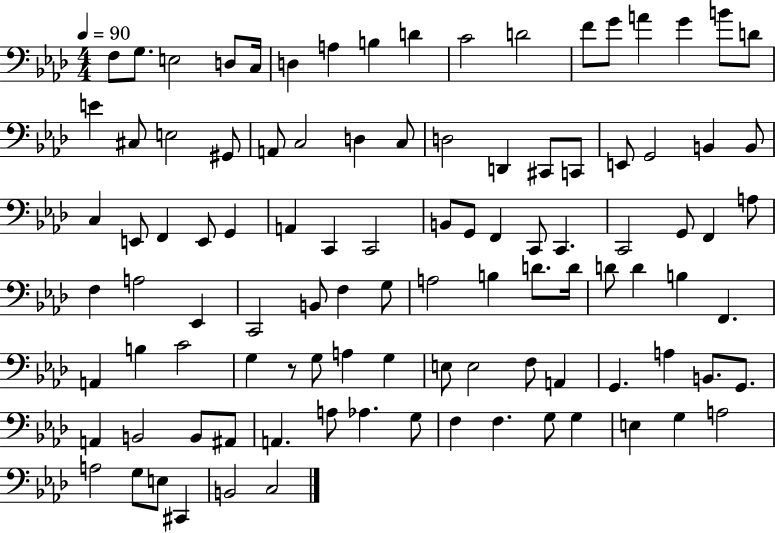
X:1
T:
M:4/4
L:1/8
Q:1/4=90
K:Ab clef=bass
F, G,3/2 =E,4 =D, C,/2 | =D,2 =A,2 =B,2 =D2 | C4 =D4 | F G =A2 G2 =B =D |
=E2 ^C, =E,4 ^G,, | =A,, C,4 =D,2 C, | =D,4 =D,,2 ^C,, =C,, | =E,, G,,4 =B,,2 =B,, |
C,2 =E,, F,,2 =E,, G,,2 | =A,,2 C,,2 C,,4 | =B,, G,, F,,2 C,, C,,3 | C,,4 G,, F,,2 =A, |
F,2 =A,4 E,,2 | C,,4 =B,, F,2 G, | =A,4 =B,2 =D3/2 =D/2 | =D =D2 =B,2 F,,3 |
=A,,2 =B,2 C4 | G,2 z G, =A,2 G,2 | =E, =E,4 F, =A,,2 | G,,3 =A,2 =B,,3/2 G,,3/2 |
=A,,2 =B,,4 =B,, ^A,, | =A,,3 =A, _A,3 G, | F,2 F,3 G, G,2 | =E,2 G,2 =A,4 |
=A,4 G, =E, ^C,,2 | =B,,4 C,4 |]